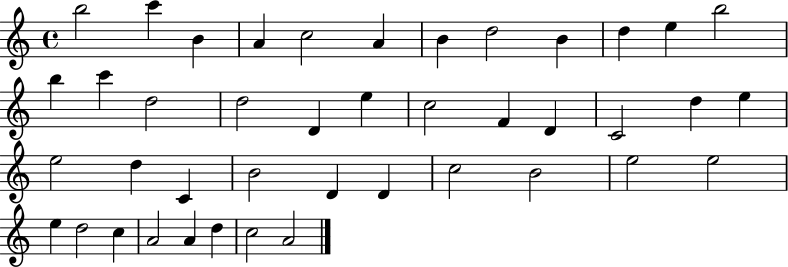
{
  \clef treble
  \time 4/4
  \defaultTimeSignature
  \key c \major
  b''2 c'''4 b'4 | a'4 c''2 a'4 | b'4 d''2 b'4 | d''4 e''4 b''2 | \break b''4 c'''4 d''2 | d''2 d'4 e''4 | c''2 f'4 d'4 | c'2 d''4 e''4 | \break e''2 d''4 c'4 | b'2 d'4 d'4 | c''2 b'2 | e''2 e''2 | \break e''4 d''2 c''4 | a'2 a'4 d''4 | c''2 a'2 | \bar "|."
}